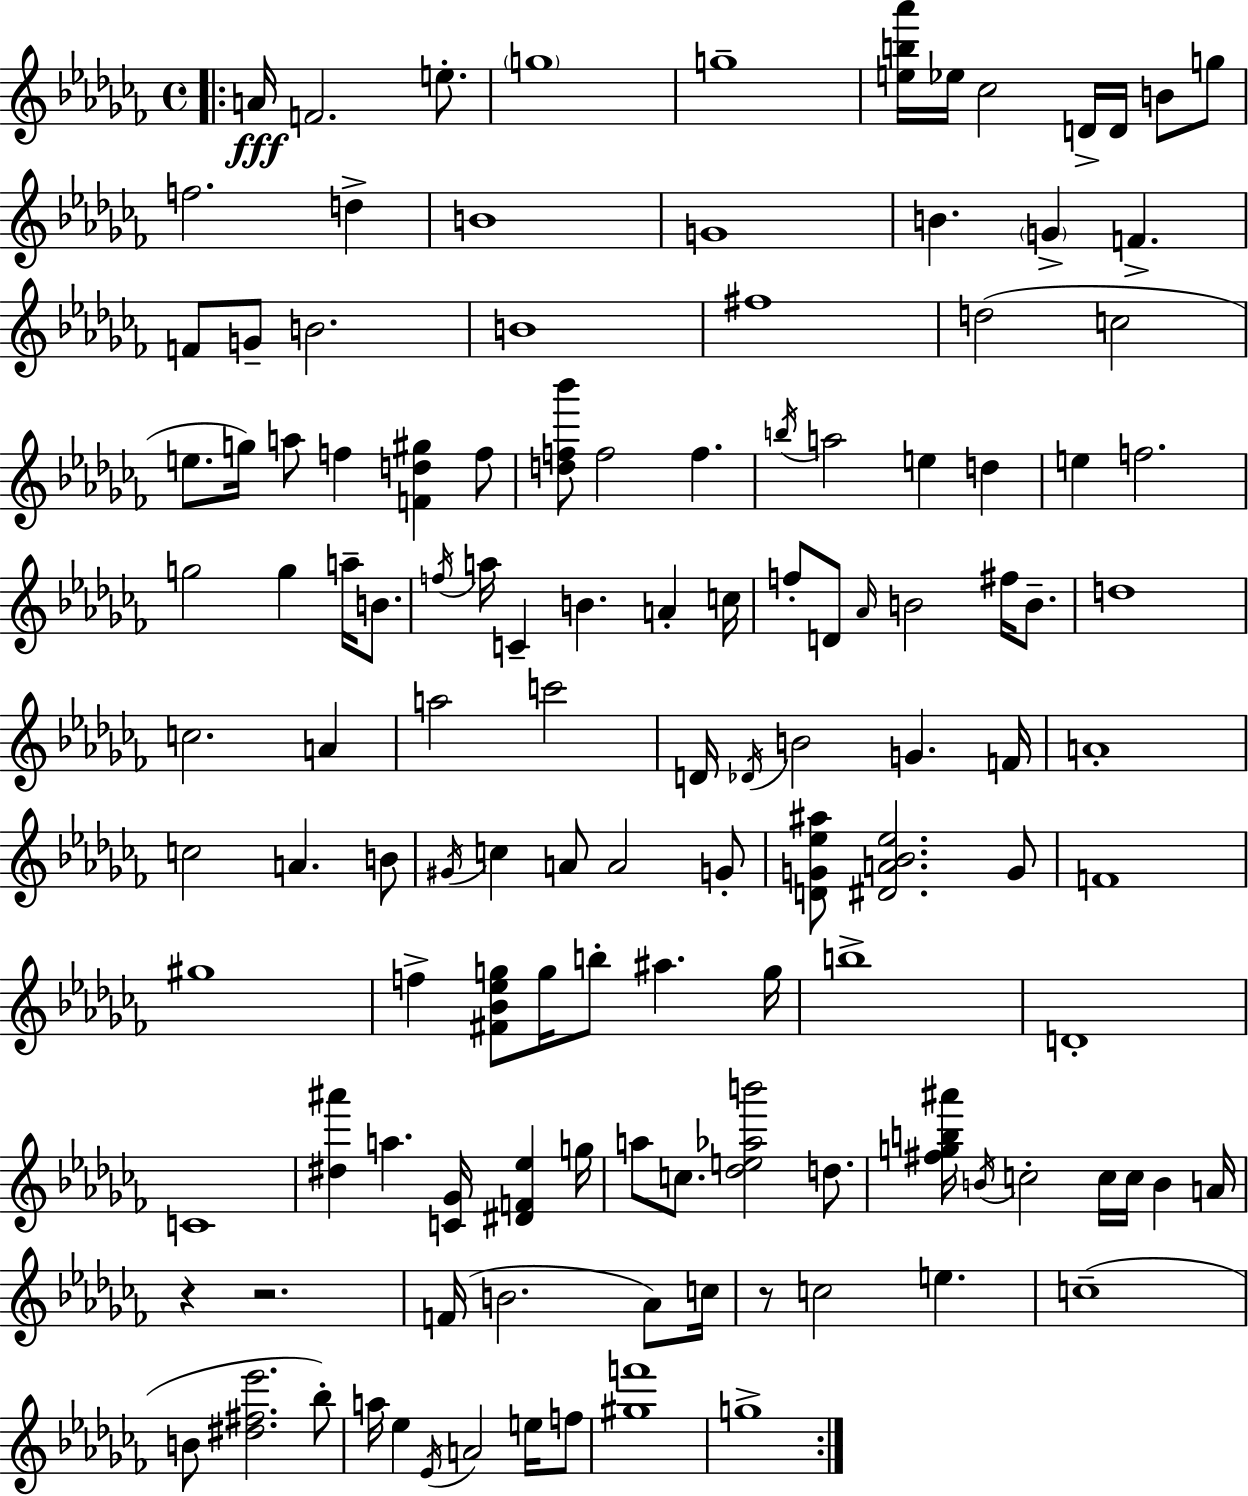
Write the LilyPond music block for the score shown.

{
  \clef treble
  \time 4/4
  \defaultTimeSignature
  \key aes \minor
  \repeat volta 2 { \bar ".|:" a'16\fff f'2. e''8.-. | \parenthesize g''1 | g''1-- | <e'' b'' aes'''>16 ees''16 ces''2 d'16-> d'16 b'8 g''8 | \break f''2. d''4-> | b'1 | g'1 | b'4. \parenthesize g'4-> f'4.-> | \break f'8 g'8-- b'2. | b'1 | fis''1 | d''2( c''2 | \break e''8. g''16) a''8 f''4 <f' d'' gis''>4 f''8 | <d'' f'' bes'''>8 f''2 f''4. | \acciaccatura { b''16 } a''2 e''4 d''4 | e''4 f''2. | \break g''2 g''4 a''16-- b'8. | \acciaccatura { f''16 } a''16 c'4-- b'4. a'4-. c''16 | f''8-. d'8 \grace { aes'16 } b'2 fis''16 b'8.-- | d''1 | \break c''2. a'4 | a''2 c'''2 | d'16 \acciaccatura { des'16 } b'2 g'4. f'16 | a'1-. | \break c''2 a'4. b'8 | \acciaccatura { gis'16 } c''4 a'8 a'2 g'8-. | <d' g' ees'' ais''>8 <dis' a' bes' ees''>2. g'8 | f'1 | \break gis''1 | f''4-> <fis' bes' ees'' g''>8 g''16 b''8-. ais''4. g''16 | b''1-> | d'1-. | \break c'1 | <dis'' ais'''>4 a''4. <c' ges'>16 <dis' f' ees''>4 g''16 | a''8 c''8. <des'' e'' aes'' b'''>2 d''8. | <fis'' g'' b'' ais'''>16 \acciaccatura { b'16 } c''2-. c''16 c''16 b'4 a'16 | \break r4 r2. | f'16( b'2. aes'8) c''16 | r8 c''2 e''4. | c''1--( | \break b'8 <dis'' fis'' ees'''>2. bes''8-.) | a''16 ees''4 \acciaccatura { ees'16 } a'2 e''16 f''8 | <gis'' f'''>1 | g''1-> | \break }
}